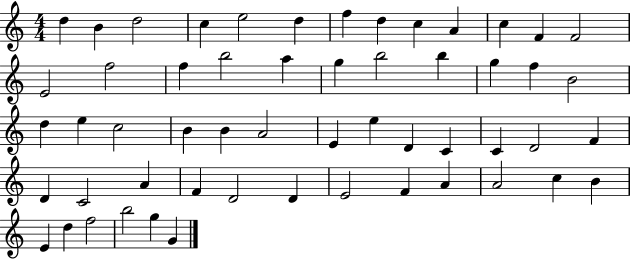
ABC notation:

X:1
T:
M:4/4
L:1/8
K:C
d2 B2 d4 | c2 e4 d2 | f2 d2 c2 A2 | c2 F2 F4 |
E4 f4 | f2 b4 a2 | g2 b4 b2 | g2 f2 B4 |
d2 e2 c4 | B2 B2 A4 | E2 e2 D2 C2 | C2 D4 F2 |
D2 C4 A2 | F2 D4 D2 | E4 F2 A2 | A4 c2 B2 |
E2 d2 f4 | b4 g2 G2 |]